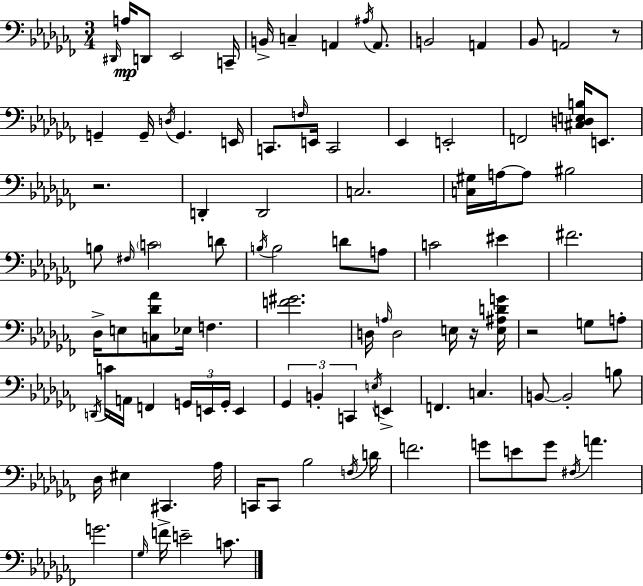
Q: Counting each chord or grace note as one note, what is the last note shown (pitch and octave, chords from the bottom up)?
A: C4